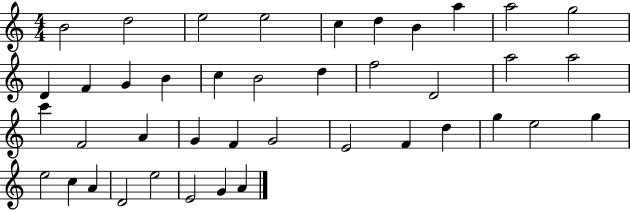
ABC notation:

X:1
T:
M:4/4
L:1/8
K:C
B4 d4 | e4 e4 | c2 d2 B2 a2 | a4 g4 |
D2 F2 G2 B2 | c2 B4 d2 | f4 D4 | a4 a4 |
c'2 F4 A2 | G2 F2 G4 | E4 F2 d2 | g2 e4 g2 |
e4 c2 A2 | D4 e4 | E4 G2 A2 |]